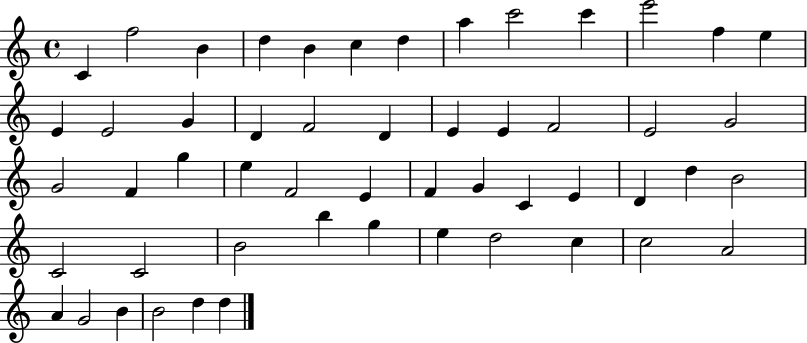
{
  \clef treble
  \time 4/4
  \defaultTimeSignature
  \key c \major
  c'4 f''2 b'4 | d''4 b'4 c''4 d''4 | a''4 c'''2 c'''4 | e'''2 f''4 e''4 | \break e'4 e'2 g'4 | d'4 f'2 d'4 | e'4 e'4 f'2 | e'2 g'2 | \break g'2 f'4 g''4 | e''4 f'2 e'4 | f'4 g'4 c'4 e'4 | d'4 d''4 b'2 | \break c'2 c'2 | b'2 b''4 g''4 | e''4 d''2 c''4 | c''2 a'2 | \break a'4 g'2 b'4 | b'2 d''4 d''4 | \bar "|."
}